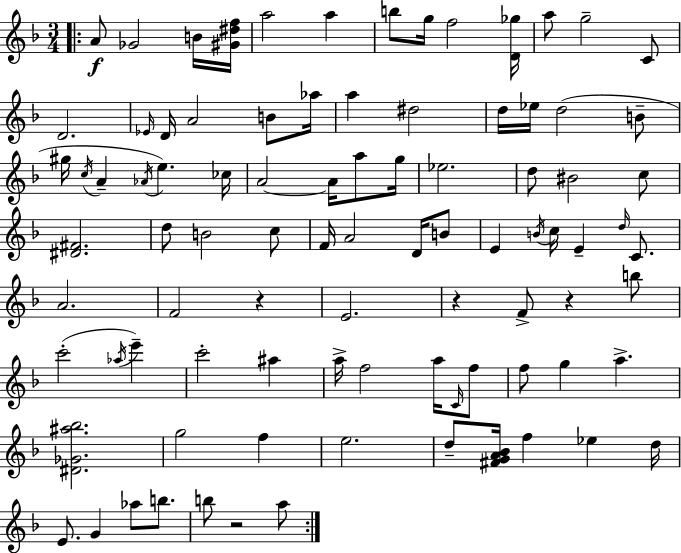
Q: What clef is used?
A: treble